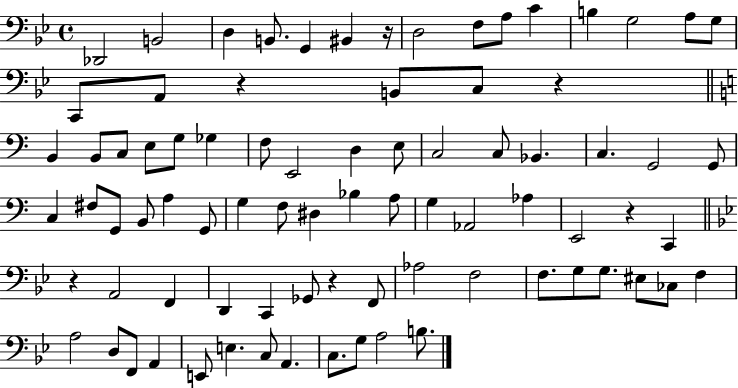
{
  \clef bass
  \time 4/4
  \defaultTimeSignature
  \key bes \major
  des,2 b,2 | d4 b,8. g,4 bis,4 r16 | d2 f8 a8 c'4 | b4 g2 a8 g8 | \break c,8 a,8 r4 b,8 c8 r4 | \bar "||" \break \key c \major b,4 b,8 c8 e8 g8 ges4 | f8 e,2 d4 e8 | c2 c8 bes,4. | c4. g,2 g,8 | \break c4 fis8 g,8 b,8 a4 g,8 | g4 f8 dis4 bes4 a8 | g4 aes,2 aes4 | e,2 r4 c,4 | \break \bar "||" \break \key g \minor r4 a,2 f,4 | d,4 c,4 ges,8 r4 f,8 | aes2 f2 | f8. g8 g8. eis8 ces8 f4 | \break a2 d8 f,8 a,4 | e,8 e4. c8 a,4. | c8. g8 a2 b8. | \bar "|."
}